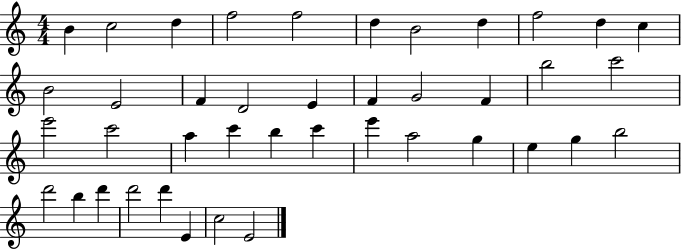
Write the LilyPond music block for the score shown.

{
  \clef treble
  \numericTimeSignature
  \time 4/4
  \key c \major
  b'4 c''2 d''4 | f''2 f''2 | d''4 b'2 d''4 | f''2 d''4 c''4 | \break b'2 e'2 | f'4 d'2 e'4 | f'4 g'2 f'4 | b''2 c'''2 | \break e'''2 c'''2 | a''4 c'''4 b''4 c'''4 | e'''4 a''2 g''4 | e''4 g''4 b''2 | \break d'''2 b''4 d'''4 | d'''2 d'''4 e'4 | c''2 e'2 | \bar "|."
}